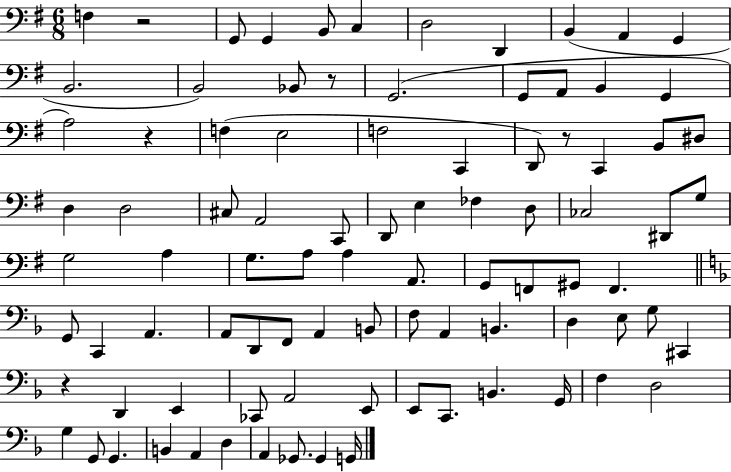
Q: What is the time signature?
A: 6/8